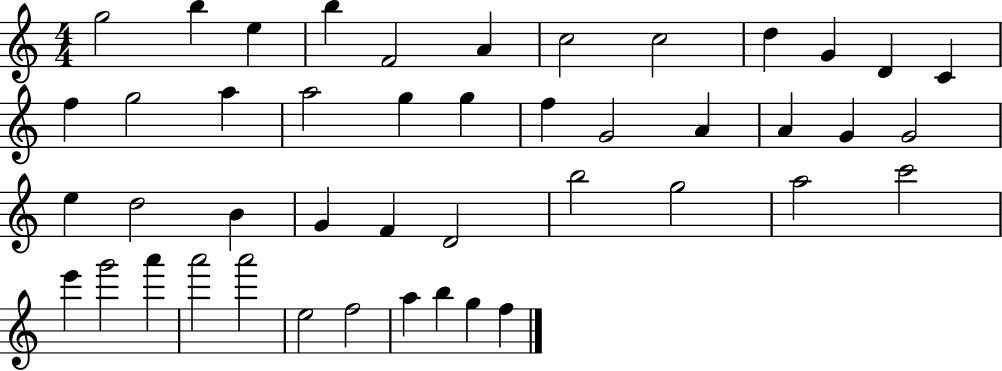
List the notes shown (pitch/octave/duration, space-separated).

G5/h B5/q E5/q B5/q F4/h A4/q C5/h C5/h D5/q G4/q D4/q C4/q F5/q G5/h A5/q A5/h G5/q G5/q F5/q G4/h A4/q A4/q G4/q G4/h E5/q D5/h B4/q G4/q F4/q D4/h B5/h G5/h A5/h C6/h E6/q G6/h A6/q A6/h A6/h E5/h F5/h A5/q B5/q G5/q F5/q